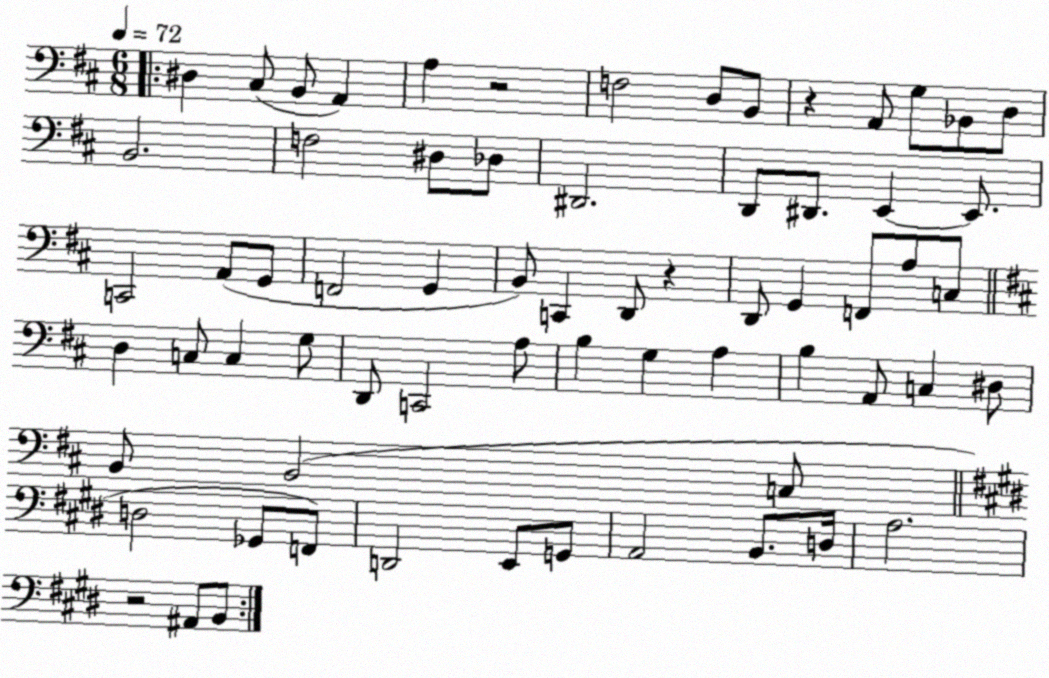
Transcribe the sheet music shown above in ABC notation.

X:1
T:
M:6/8
L:1/8
Q:1/4=72
K:D clef=bass
|: ^D,2 (C, B,, A,,2) | A,2 z4 | =F,4 D, B,, | z2 A,, G, _B,, D, |
B,,6 | =F,4 ^D, _D, | ^D,,6 | D,, ^D,,3/2 E,,2- E,,3/2 |
=C,,4 (A,, G,, | =F,,4 G,,2 | B,,) =C,,2 D,, z2 | D,, G,,2 =F,, A, =C, ||
K:D clef=bass
D,2 =C, =C,2 G, | D,, =C,,4 A, | B,2 G,2 A,2 | B,2 A,, =C,2 ^D, |
B,, (B,,4 =C, ||
K:E clef=bass
=D,4 _G,, =F,,) | =D,,4 E,, =G,, | A,,4 B,,3/2 =D,/2 | A,6 |
z4 ^A,, B,, :|